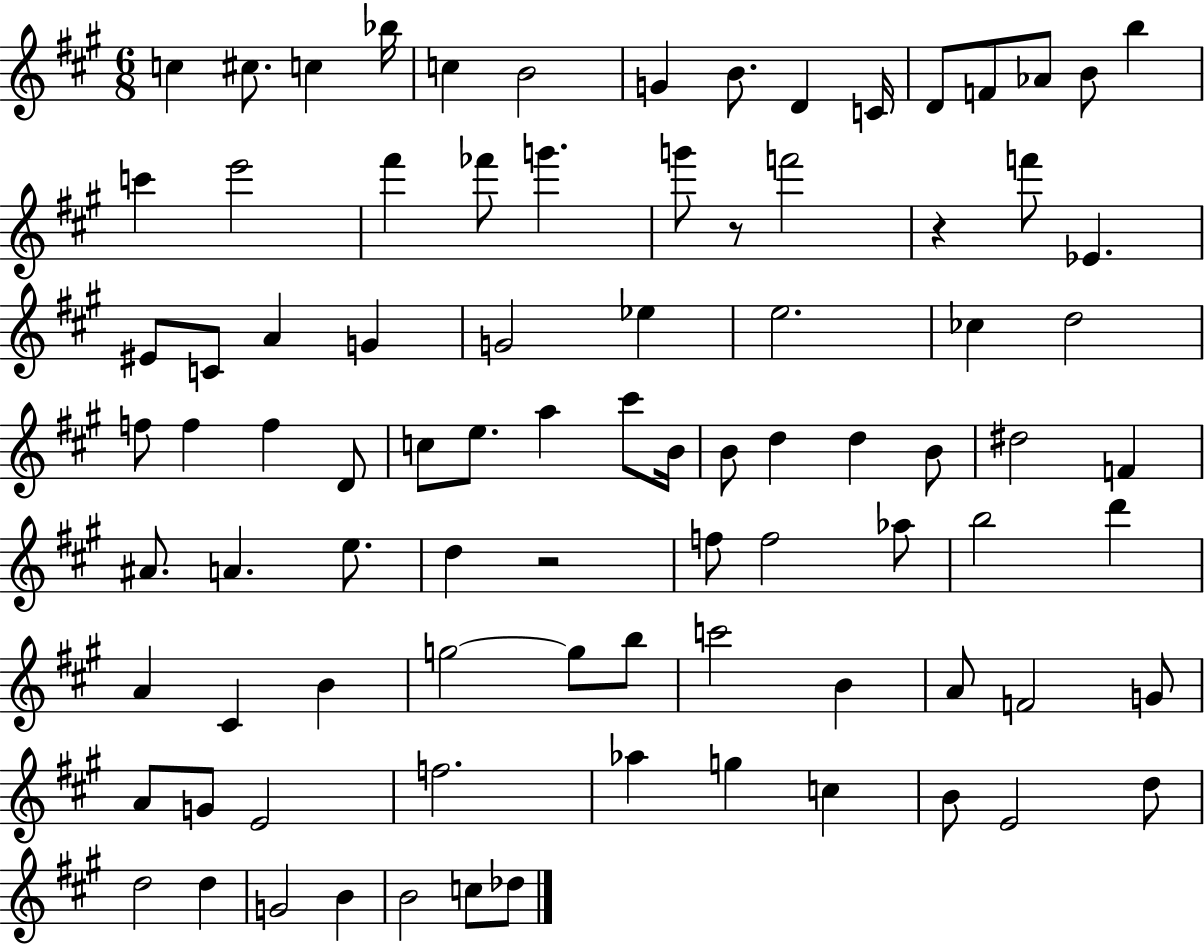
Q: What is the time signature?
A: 6/8